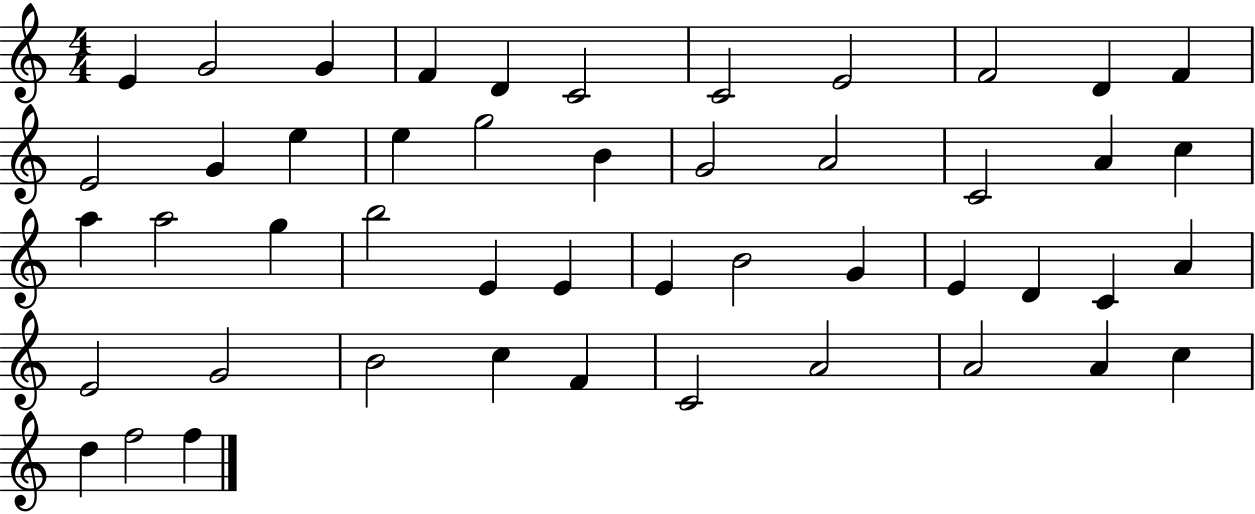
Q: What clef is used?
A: treble